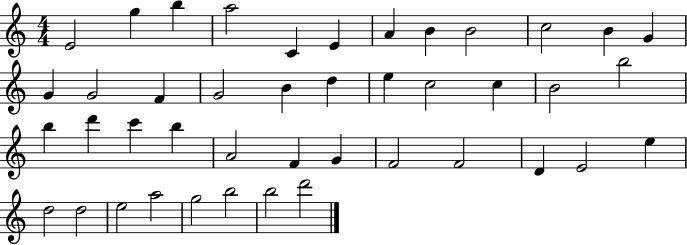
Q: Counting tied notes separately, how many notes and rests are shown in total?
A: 43